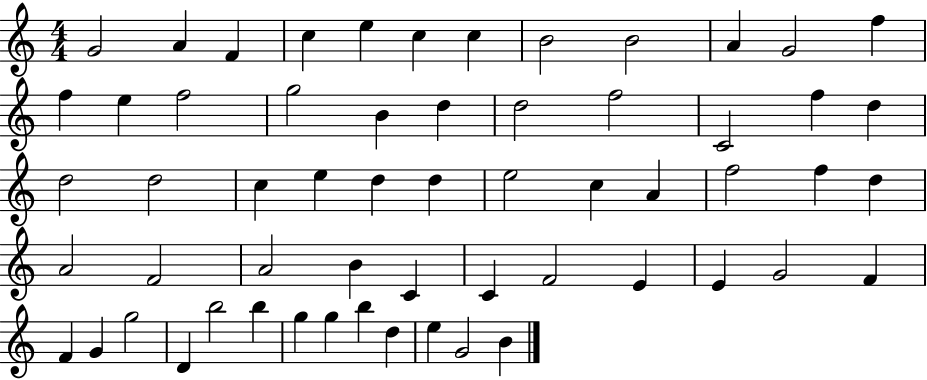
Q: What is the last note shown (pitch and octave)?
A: B4